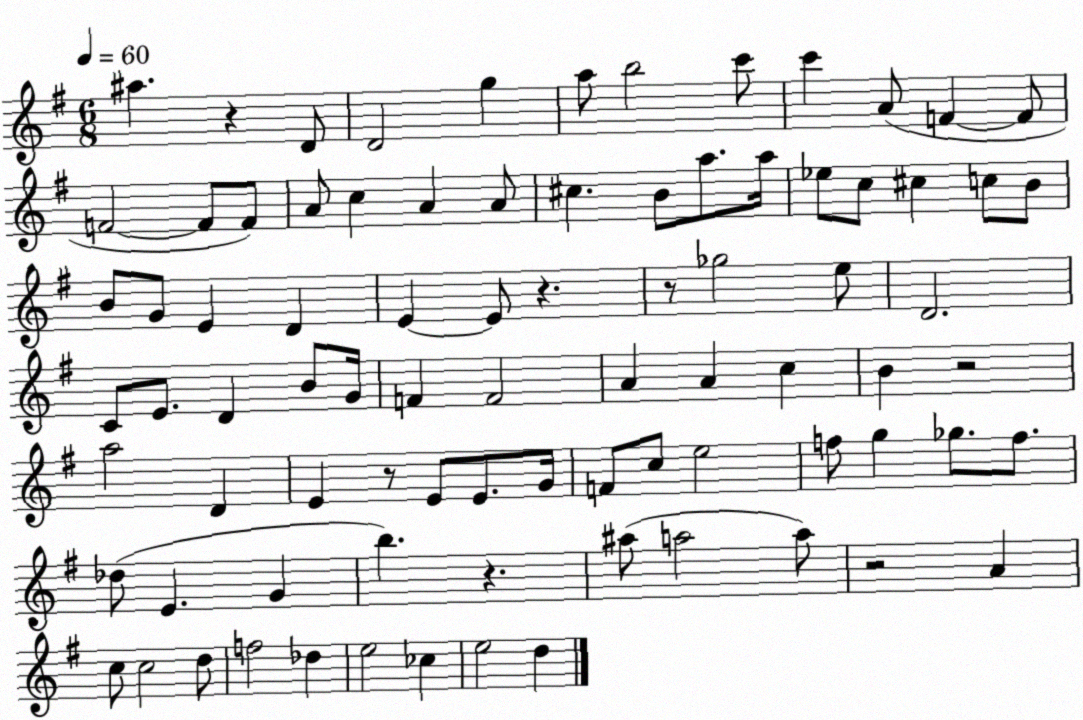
X:1
T:
M:6/8
L:1/8
Q:1/4=60
K:G
^a3 z2 D | D4 g2 | a b4 c' | c'2 (A =F2- =F |
=F4- =F =F) | A c2 A2 A | ^c3 B a3/2 a/2 | _e c ^c2 =c B |
B G E2 D2 | E2- E z3 | z _g4 e | D6 |
C E3/2 D2 B G/2 | =F2 =F4 | A2 A2 c2 | B2 z4 |
a4 D2 | E2 z E E3/2 G/2 | =F c e4 | =f g2 _g3/2 =f3/2 |
(_d E3 G2 | b3) z3 | (^a =a4 =a) | z4 A2 |
c c4 d | =f4 _d2 | e4 _c2 | e4 d2 |]